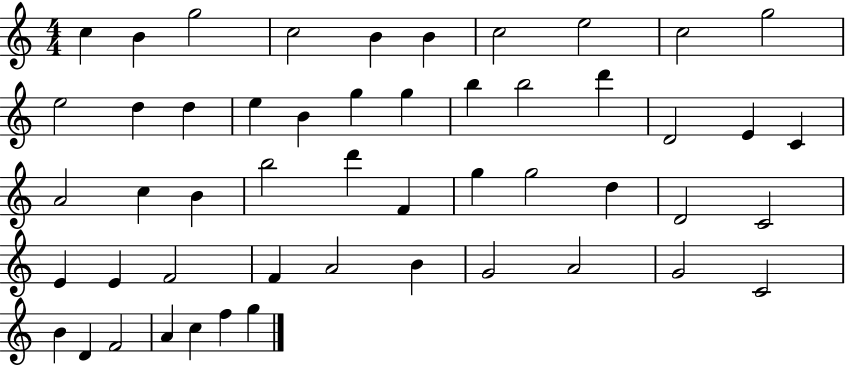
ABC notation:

X:1
T:
M:4/4
L:1/8
K:C
c2 B2 g4 | c4 B2 B2 | c4 e4 | c4 g4 |
e4 d2 d2 | e2 B2 g2 g2 | b2 b4 d'2 | D4 E2 C2 |
A4 c2 B2 | b4 d'2 F2 | g2 g4 d2 | D4 C4 |
E2 E2 F4 | F2 A4 B2 | G4 A4 | G4 C4 |
B2 D2 F4 | A2 c2 f2 g2 |]